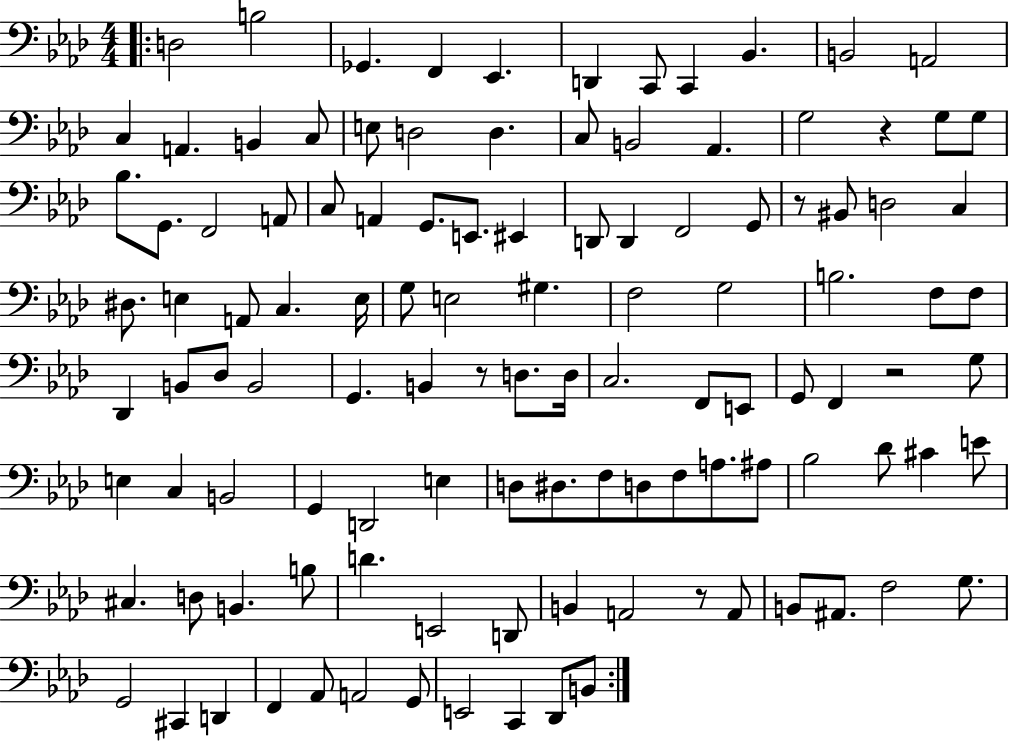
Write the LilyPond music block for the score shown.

{
  \clef bass
  \numericTimeSignature
  \time 4/4
  \key aes \major
  \repeat volta 2 { \bar ".|:" d2 b2 | ges,4. f,4 ees,4. | d,4 c,8 c,4 bes,4. | b,2 a,2 | \break c4 a,4. b,4 c8 | e8 d2 d4. | c8 b,2 aes,4. | g2 r4 g8 g8 | \break bes8. g,8. f,2 a,8 | c8 a,4 g,8. e,8. eis,4 | d,8 d,4 f,2 g,8 | r8 bis,8 d2 c4 | \break dis8. e4 a,8 c4. e16 | g8 e2 gis4. | f2 g2 | b2. f8 f8 | \break des,4 b,8 des8 b,2 | g,4. b,4 r8 d8. d16 | c2. f,8 e,8 | g,8 f,4 r2 g8 | \break e4 c4 b,2 | g,4 d,2 e4 | d8 dis8. f8 d8 f8 a8. ais8 | bes2 des'8 cis'4 e'8 | \break cis4. d8 b,4. b8 | d'4. e,2 d,8 | b,4 a,2 r8 a,8 | b,8 ais,8. f2 g8. | \break g,2 cis,4 d,4 | f,4 aes,8 a,2 g,8 | e,2 c,4 des,8 b,8 | }
}